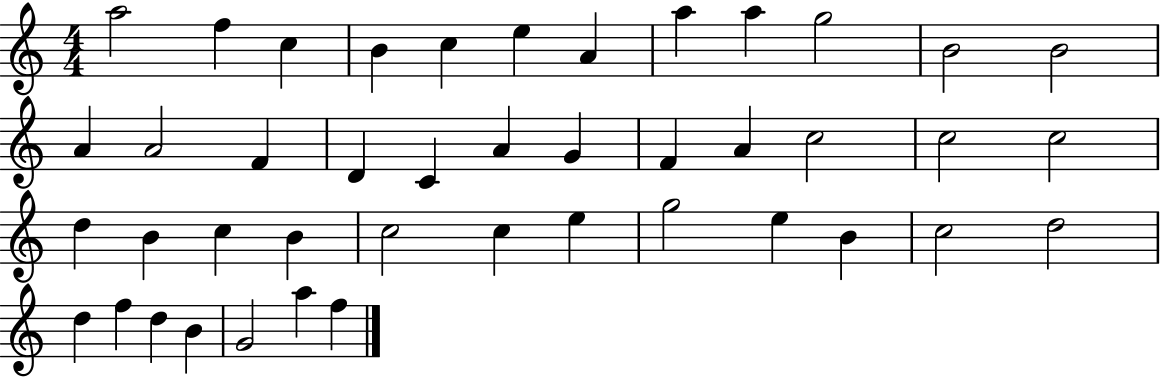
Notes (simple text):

A5/h F5/q C5/q B4/q C5/q E5/q A4/q A5/q A5/q G5/h B4/h B4/h A4/q A4/h F4/q D4/q C4/q A4/q G4/q F4/q A4/q C5/h C5/h C5/h D5/q B4/q C5/q B4/q C5/h C5/q E5/q G5/h E5/q B4/q C5/h D5/h D5/q F5/q D5/q B4/q G4/h A5/q F5/q